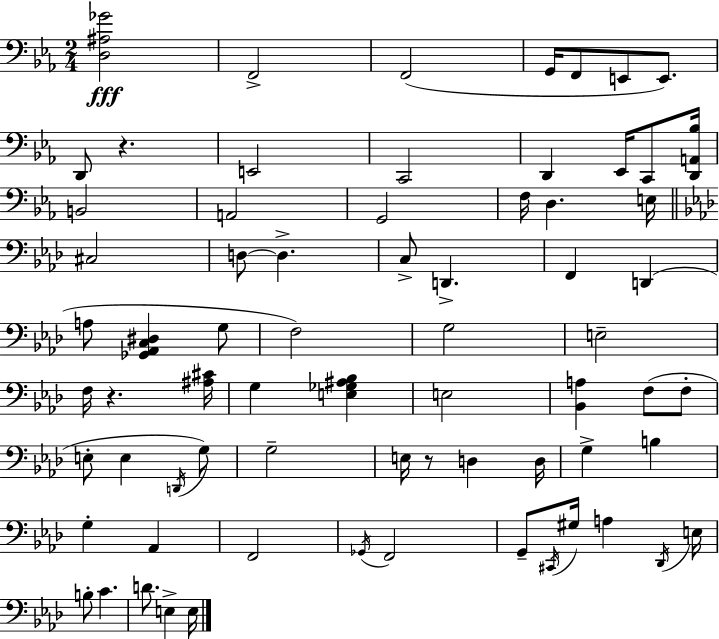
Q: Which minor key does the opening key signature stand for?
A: C minor